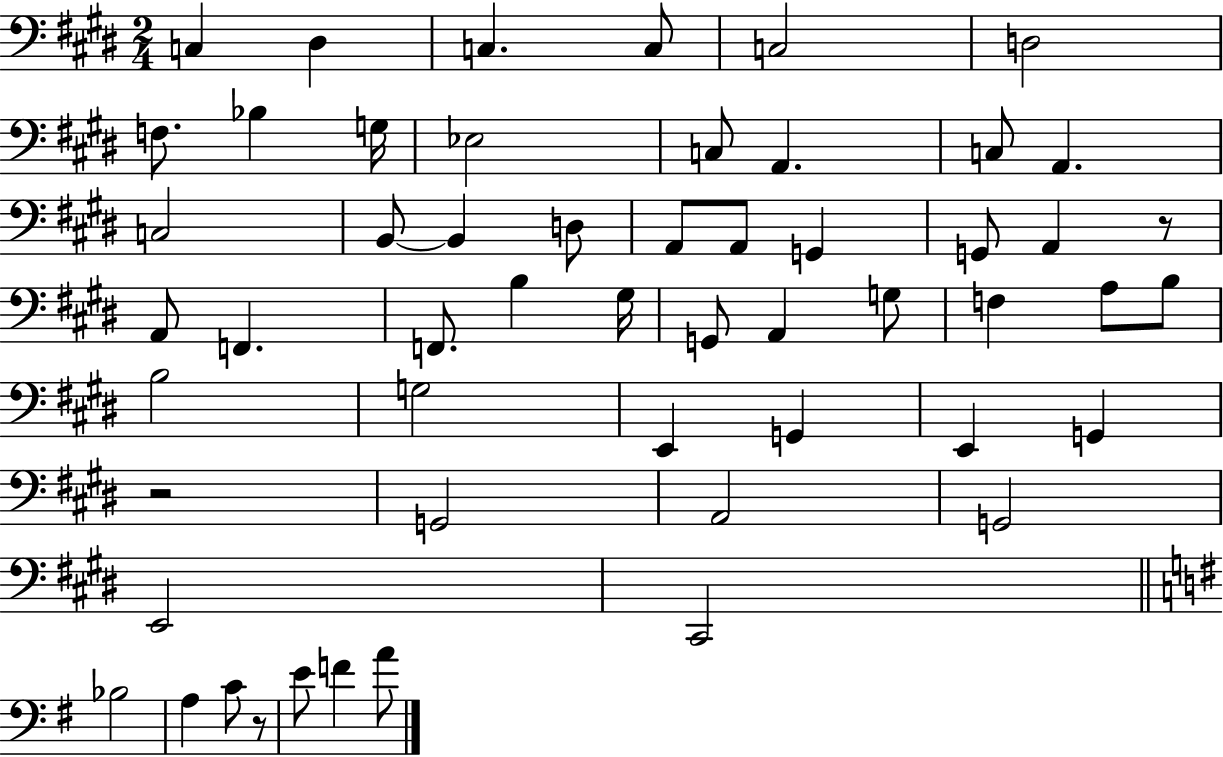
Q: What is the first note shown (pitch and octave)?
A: C3